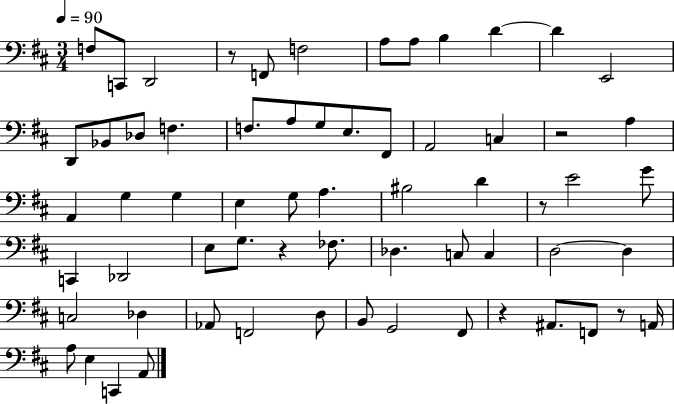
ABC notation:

X:1
T:
M:3/4
L:1/8
Q:1/4=90
K:D clef=bass
=F, =C,, D,,4 | z =F,, =F,4 | A, A, B,2 D2- | D2 E,,4 |
D,, _B,, _D, =F,3 | =F,3/2 A, G, E,3/2 ^F,, | A,,4 =C,2 | z4 A,2 |
A,,2 G,2 G,2 | E,2 G, A,3 | ^B,4 D2 | z E4 G |
=C,,2 _D,,4 | E, G,3/2 z2 _F,3/2 | _D,3 =C, =C,2 | D,4- D,2 |
=C,4 _D,2 | _A,, =F,,4 D, | B,, G,,4 F,, | z2 ^A,,3/2 =F,, z =A,,/2 |
A, E,2 =C,,2 A,, |]